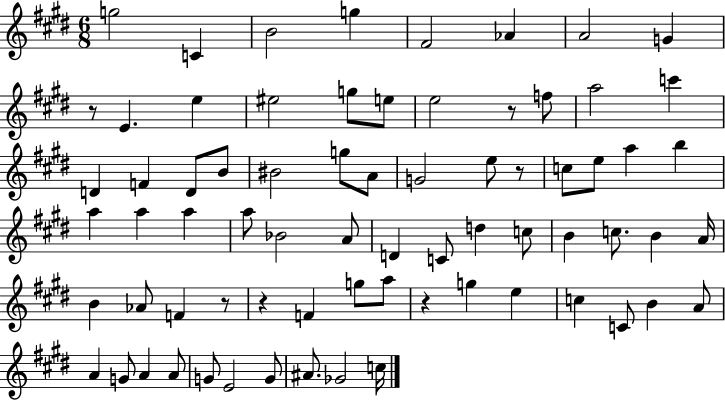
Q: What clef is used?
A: treble